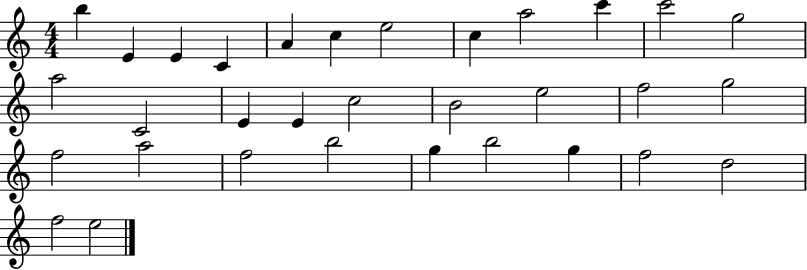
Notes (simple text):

B5/q E4/q E4/q C4/q A4/q C5/q E5/h C5/q A5/h C6/q C6/h G5/h A5/h C4/h E4/q E4/q C5/h B4/h E5/h F5/h G5/h F5/h A5/h F5/h B5/h G5/q B5/h G5/q F5/h D5/h F5/h E5/h